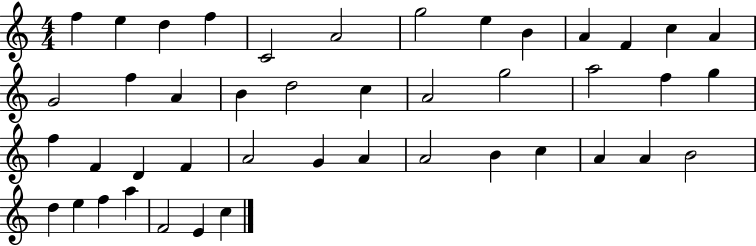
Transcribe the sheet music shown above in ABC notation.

X:1
T:
M:4/4
L:1/8
K:C
f2 e2 d2 f2 | C4 A4 | g4 e2 B2 | A2 F2 c2 A2 |
G4 f2 A2 | B2 d4 c2 | A4 g4 | a4 f2 g2 |
f2 F2 D2 F2 | A4 G2 A2 | A4 B2 c2 | A2 A2 B4 |
d2 e2 f2 a2 | F4 E2 c2 |]